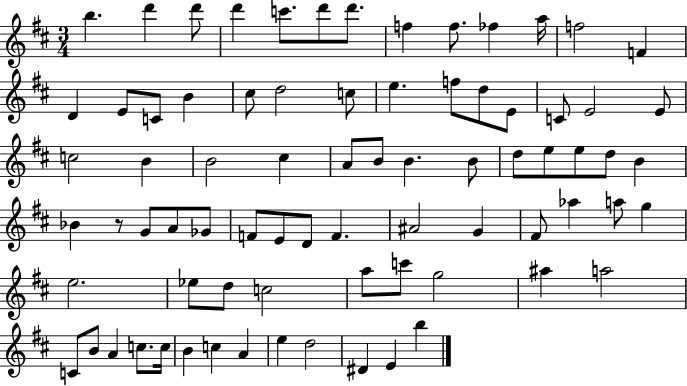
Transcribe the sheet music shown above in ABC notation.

X:1
T:
M:3/4
L:1/8
K:D
b3 d'2 d' | d'2 =c'3/2 d' d'3/2 | =f2 =f3/2 _f2 a/2 | =f4 =F2 |
D2 E =C B2 | c d4 =c | e3 =f d E | =C E4 E |
=c4 B2 | B4 c2 | A B B3 B | d e e d B2 |
_B2 z G A _G | =F E D =F3 | ^A4 G2 | F _a2 =a g2 |
e6 | _e d =c4 | a =c' g4 | ^a2 =a4 |
=C B A2 =c3/2 =c/2 | B2 =c2 A2 | e2 d4 | ^D2 E2 b2 |]